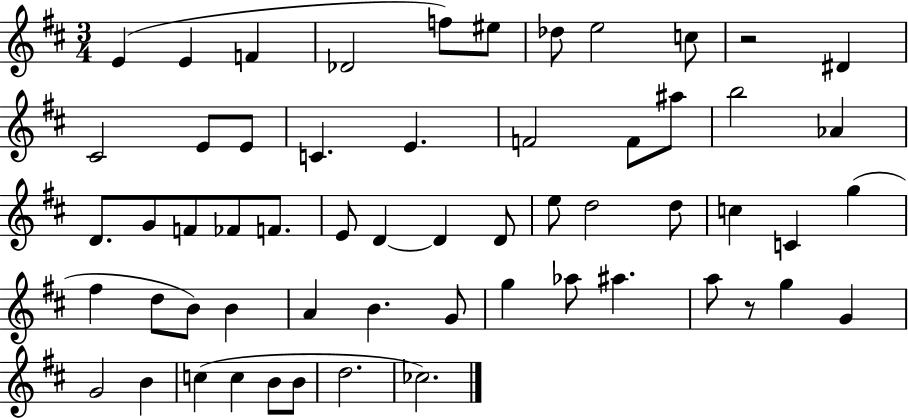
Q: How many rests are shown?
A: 2